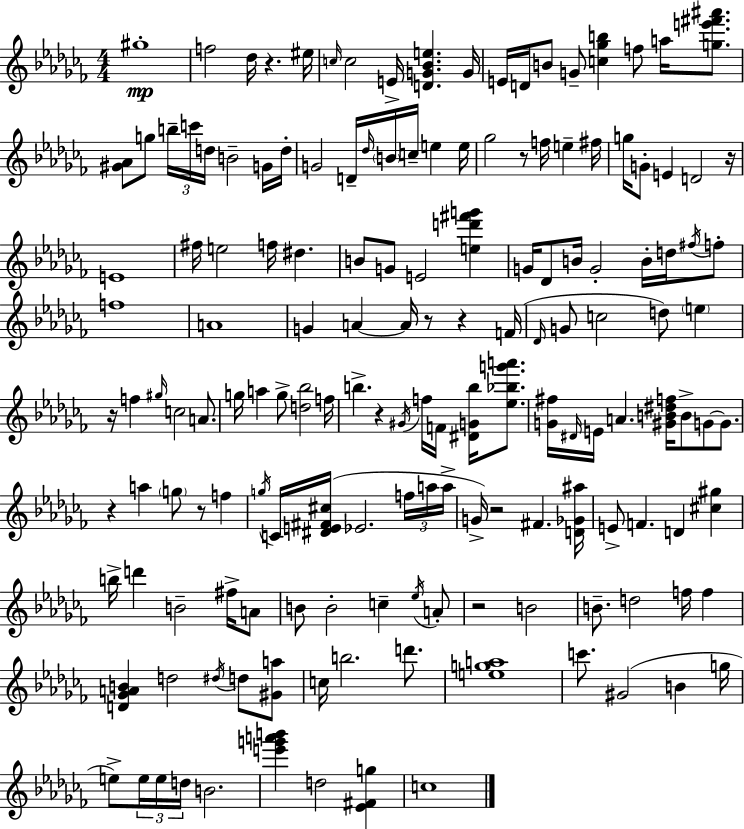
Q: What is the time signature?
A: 4/4